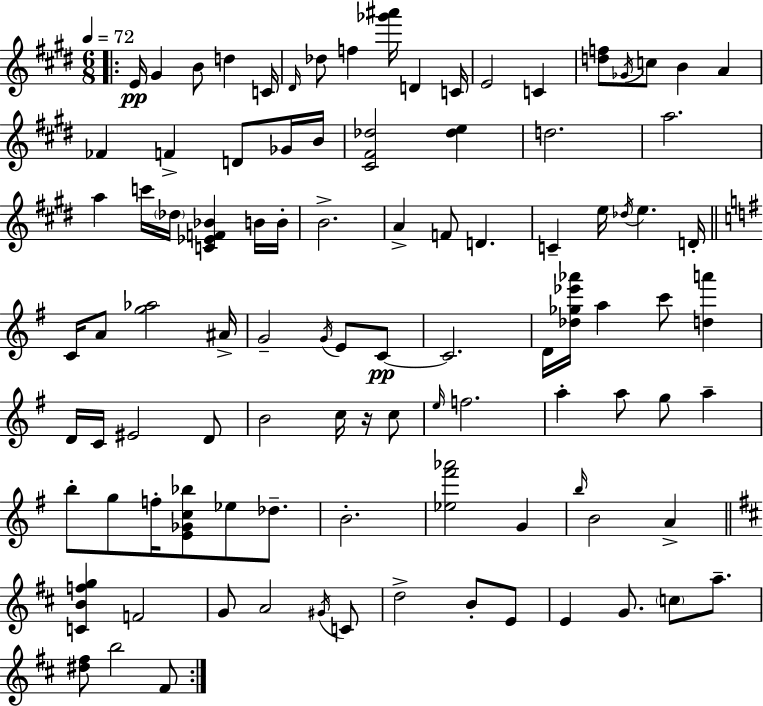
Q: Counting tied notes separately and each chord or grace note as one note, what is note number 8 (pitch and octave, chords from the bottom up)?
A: F5